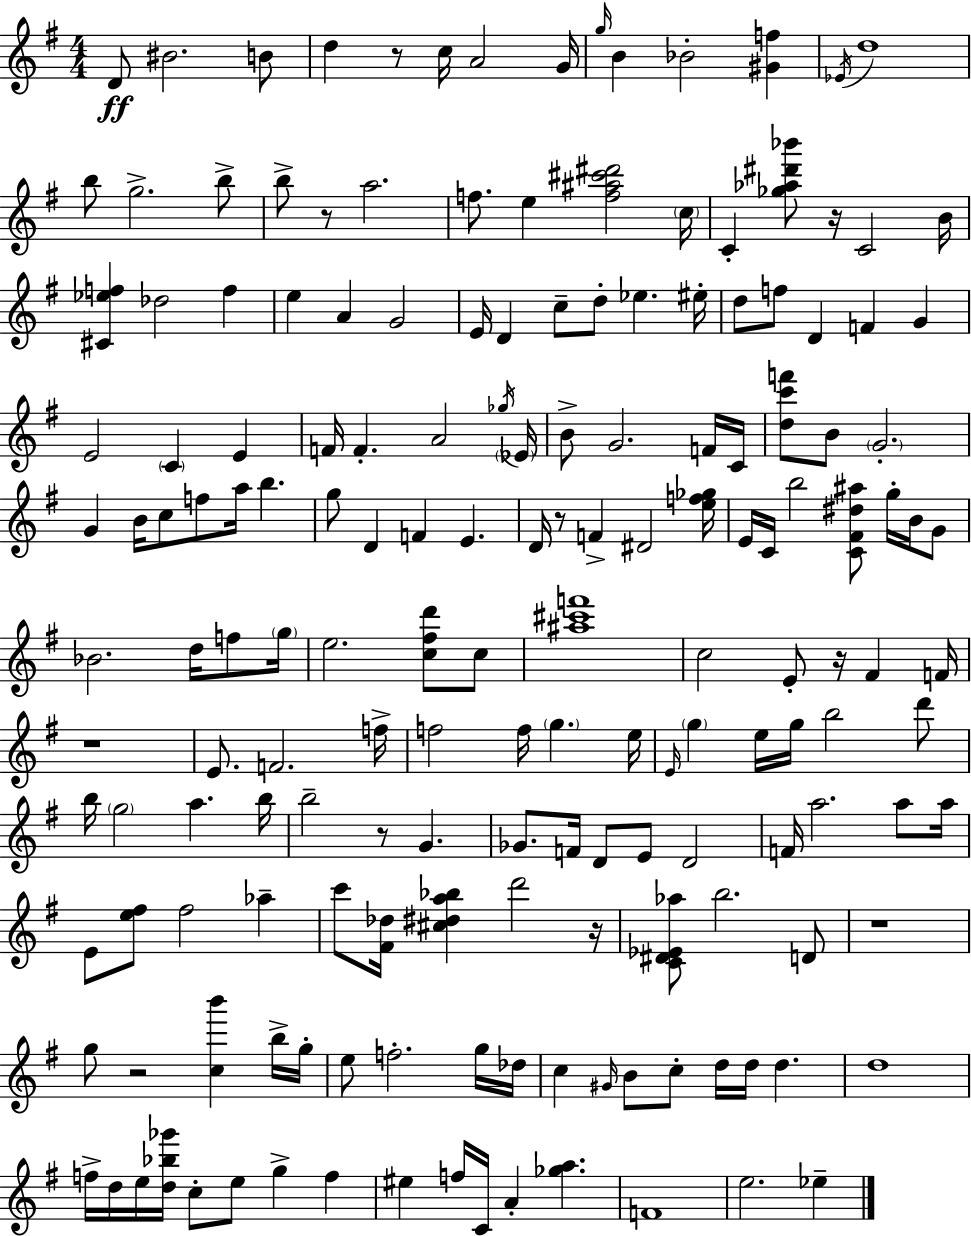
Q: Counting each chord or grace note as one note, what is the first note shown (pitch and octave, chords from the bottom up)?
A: D4